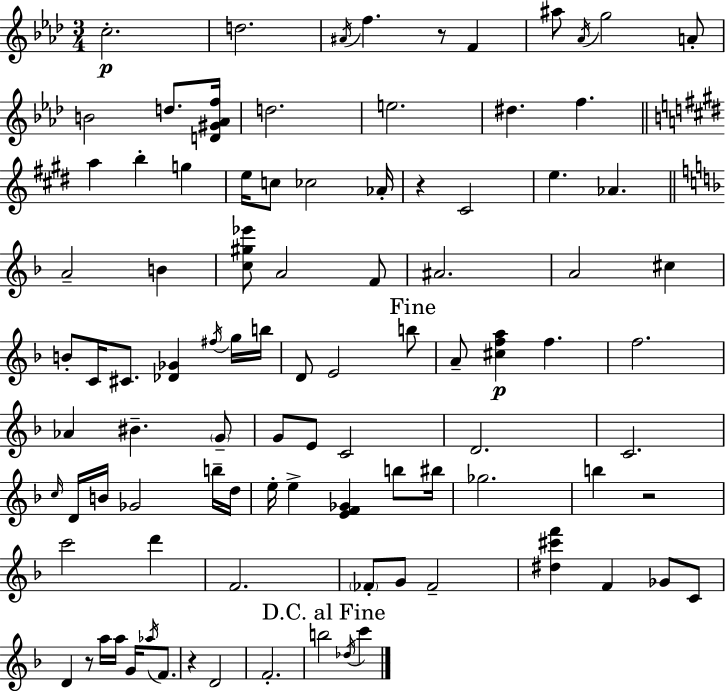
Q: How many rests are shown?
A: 5